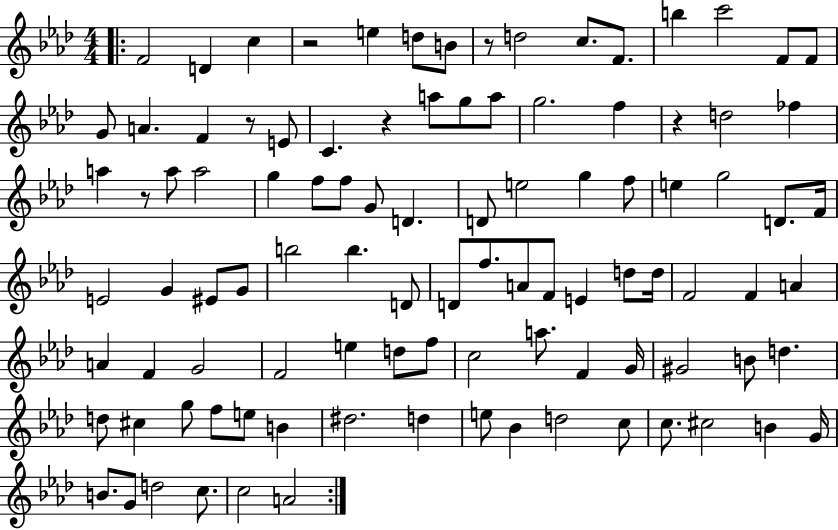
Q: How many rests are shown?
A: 6